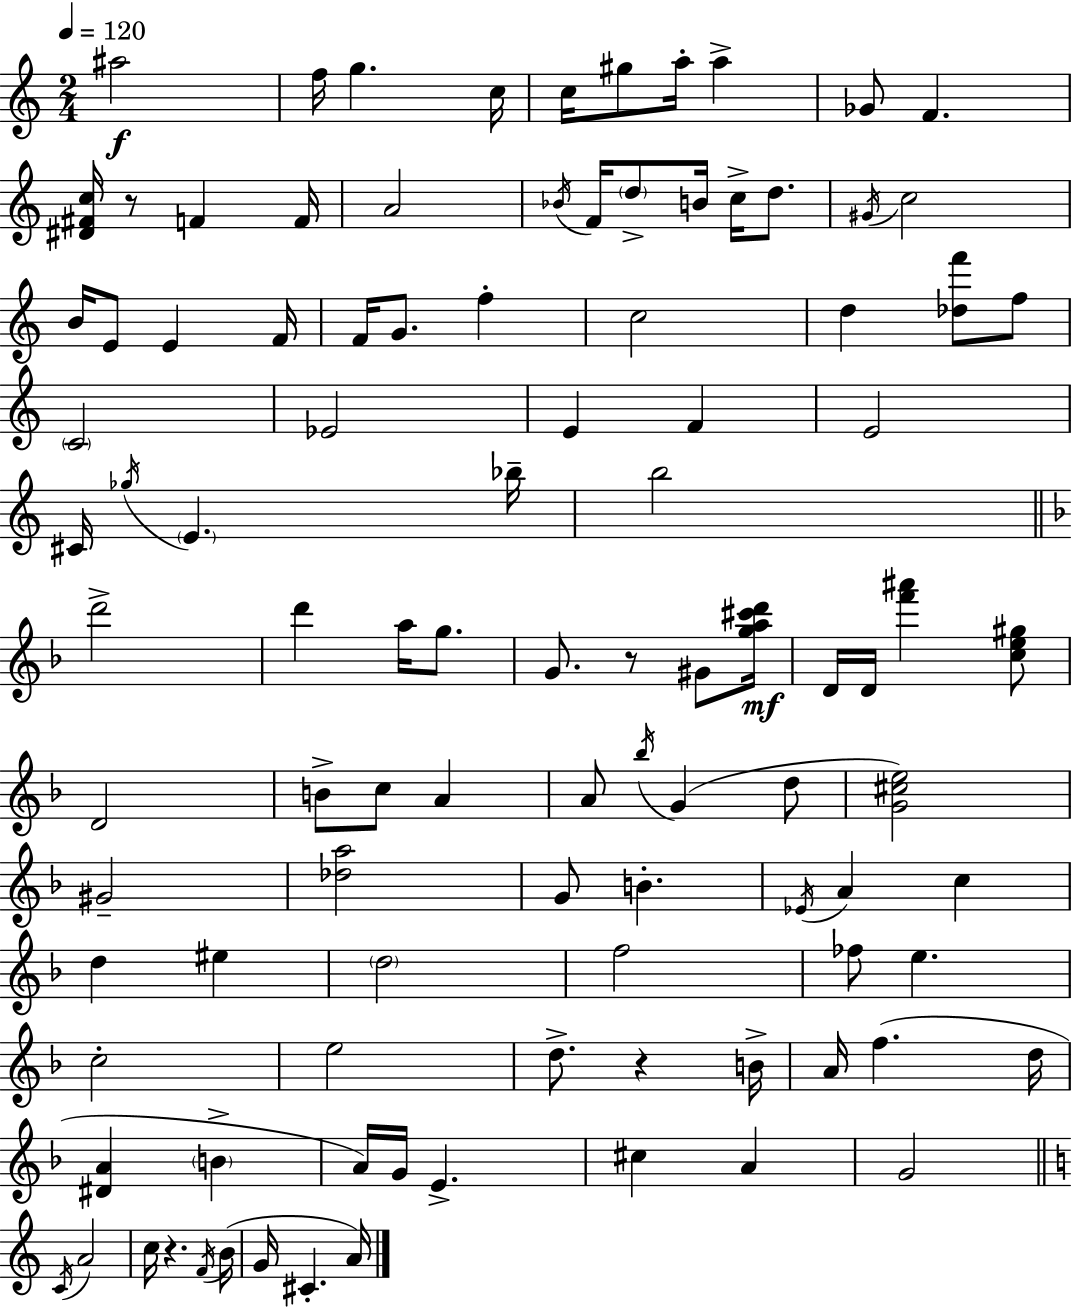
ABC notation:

X:1
T:
M:2/4
L:1/8
Q:1/4=120
K:C
!f!^a4 | f/2 g3 c/2 | c/2 ^g .a/2 !accent!a2 | _G F3 |
[^D^Fc]/2 z =F2 =F/2 | A4 | {/_B/2} F/2 !accent!d =B/2 !accent!c/2 d3/2 | {/^G/2} c4 |
B/2 E E2 F/2 | F/2 G3/2 .f2 | c4 | d2 [_df'] f |
C4 | _E4 | E2 F2 | E4 |
^C/2 {/_g/2} E3 !tenuto!_b/2 | b4 ||
K:F
!accent!d'4 | d'2 a/2 g3/2 | G3/2 z ^G !mf![=ga^c'd']/2 | D/2 D/2 [f'^a']2 [ce^g] |
D4 | !accent!=B c A2 | A {/b/2} (G2 d | [G^ce]4) |
!tenuto!^G4 | [_da]4 | G .=B3 | {/_E/2} A2 c2 |
d2 ^e2 | d4 | f4 | _f e3 |
.c4 | e4 | !accent!d3/2 z2 !accent!=B/2 | A/2 (f3 d/2 |
[^DA]2 !accent!=B2 | A/2) G/2 !accent!E3 | ^c2 A2 | G4 ||
K:Am
{/C/2} A4 | c/2 z3 {/F/2} (B/2 | G/2 .^C3 A/2) |]